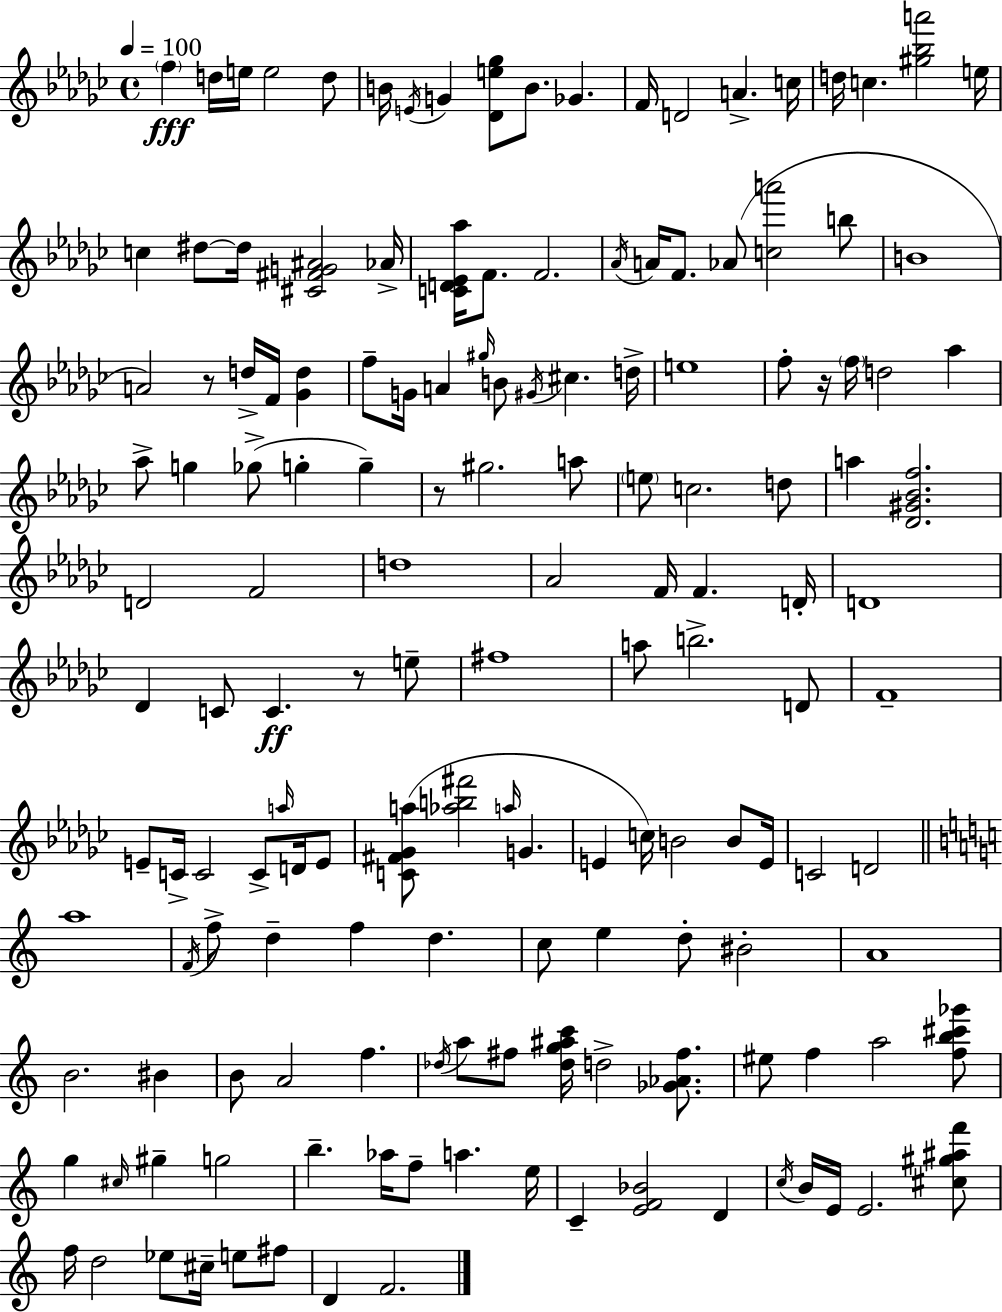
X:1
T:
M:C
L:1/8
Q:1/4=100
K:Ebm
!fff!f2 =d/2 =e/2 =e4 =d | =B/2 {/=E/2} =G2 [D=e_g] =B3/2 _G3 | F/2 =D4 !accent!=A3 =c/2 | =d/2 =c3 [^gb=a']4 =e/2 |
=c2 ^d- ^d/2 [^C^F=G^A]4 !accent!_A/2 | [=C=DEa]/2 F3/2 F6 | {/A/2} =A/2 F3/2 (_A [=c=a']4 =b | =B8 |
=A4) z !accent!=d/2 F/2 [G=d]2 | !tenuto!f =G/2 =A2 {^g/2} =B {/^G/2} ^c3 !accent!=d/2 | =e8 | .f z/2 f/2 =d4 a2 |
!accent!a =g2 (!accent!_g .=g2 !tenuto!=g2) | z ^g6 =a | =e =c6 =d | =a2 [D^GBf]6 |
=D4 F4 | =d8 | A4 F/2 F3 .=D/2 | =D8 |
D2 =C !ff!=C3 z !tenuto!=e | ^f8 | =a !accent!=b6 =D | !tenuto!F8 |
!tenuto!=E !accent!=C/2 =C4 !accent!=C {=a/2} =D/2 =E | ([=C^FG=a] [_a=b^f']4 {=a/2} =G3 | =E2 =c/2) =B4 =B =E/2 | =C4 =D4 ||
K:C
a8 | {/F/2} !accent!f !tenuto!d2 f2 d3 | c e2 .d .^B4 | A8 |
B6 ^B2 | B A4 f3 | {/_d/2} a ^f [_dg^ac']/2 !accent!=d4 [_G_A^f]3/2 | ^e f2 a4 [fb^c'_g'] |
g2 {^c/2} !tenuto!^g2 =g4 | !tenuto!b3 _a/2 !tenuto!f =a3 e/2 | !tenuto!C2 [EF_B]4 D2 | {/c/2} B/2 E/2 E6 [^c^g^af'] |
f/2 d4 _e !tenuto!^c/2 =e ^f | D2 F6 |]